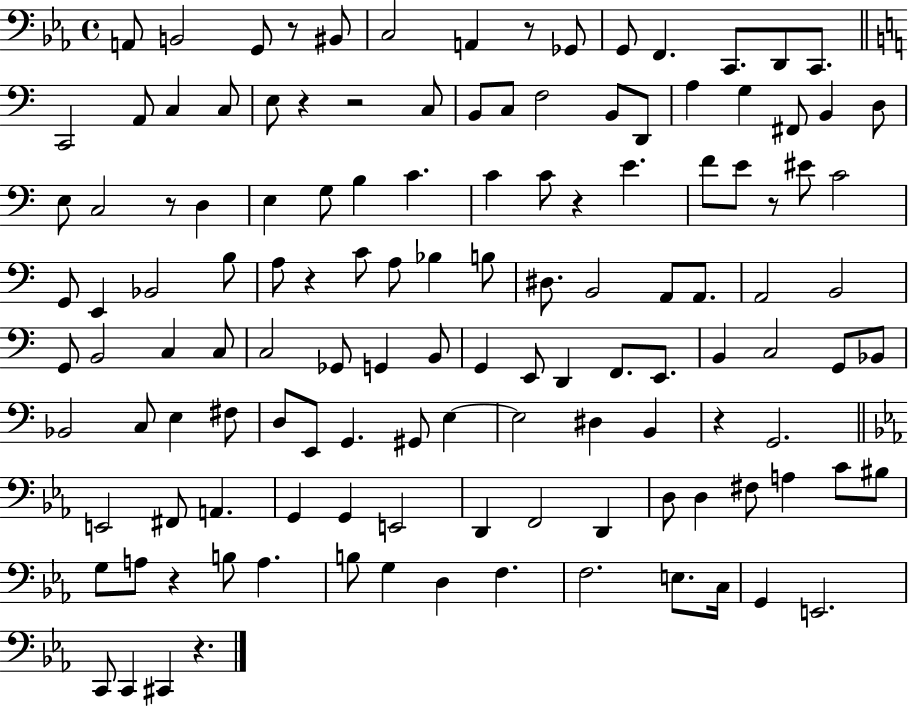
X:1
T:
M:C
L:1/8
K:Eb clef=bass
=A,, =B,,4 G,, z ^B,, | C,4 =A,,2 z _G,, | G,, F,,3 C,,3/2 D,, C,,3/2 ||
K:C clef=bass
C,,4 A,, C,2 C, | E, z2 z4 C, | B,, C, F,4 B,, D,, | A,2 G,2 ^F,, B,,2 D, |
E, C,4 z D,2 | E,2 G, B,2 C3 | C2 C z2 E3 | F E z ^E C4 |
G,, E,,2 _B,,4 =B, | A, z2 C A, _B,2 =B, | ^D,3/2 B,,4 A,, A,,3/2 | A,,4 B,,4 |
G,, B,,4 C,2 C, | C,4 _G,, =G,,2 B,, | G,,2 E,, D,,2 F,,3/2 E,,3/2 | B,,2 C,4 G,, _B,, |
_B,,4 C, E,2 ^F, | D, E,, G,,3 ^G,, E,2- | E,4 ^D,2 B,,2 | z2 G,,6 ||
K:Eb clef=bass
=E,,4 ^F,, =A,,3 | G,,2 G,,2 =E,,4 | D,,2 F,,4 D,,2 | D, D,2 ^F, =A,2 C ^B, |
G, =A, z2 =B, =A,3 | =B, G,2 D,2 F,3 | F,6 =E,3/2 C,/2 | G,,2 =E,,6 |
C,, C,,2 ^C,,2 z3 |]